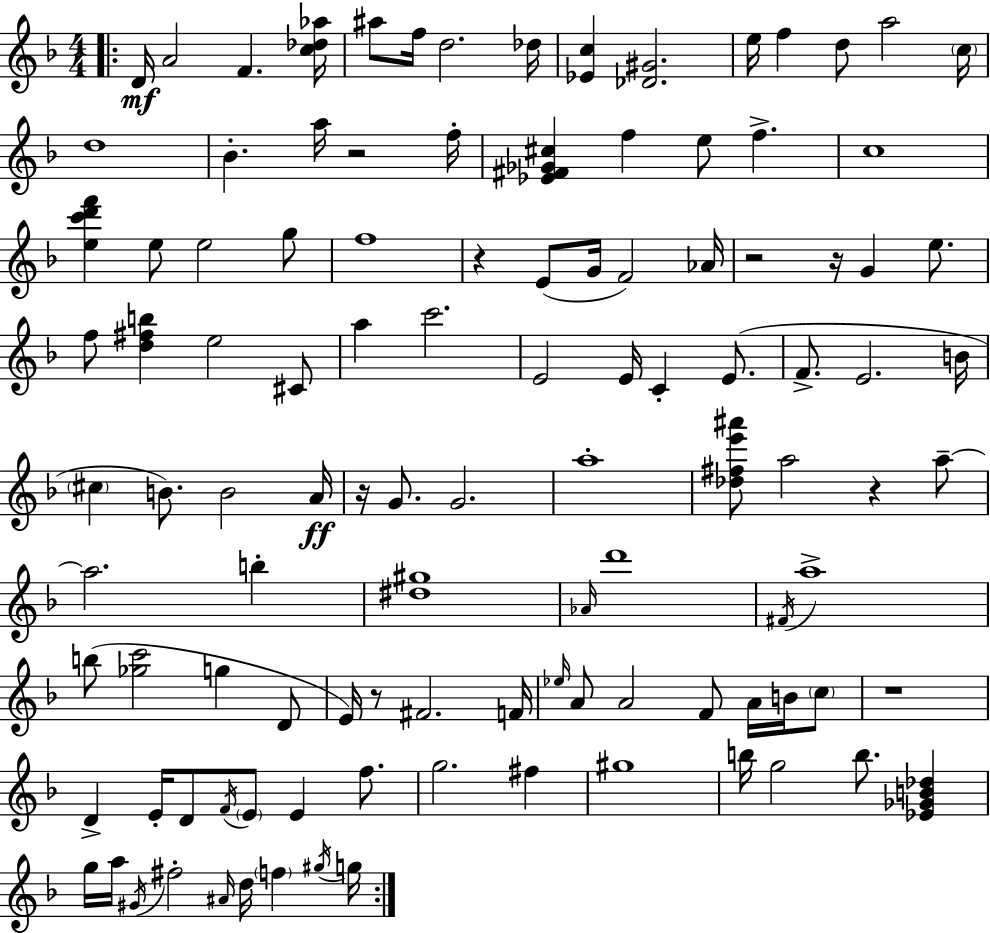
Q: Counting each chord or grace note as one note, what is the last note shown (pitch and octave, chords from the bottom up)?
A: G5